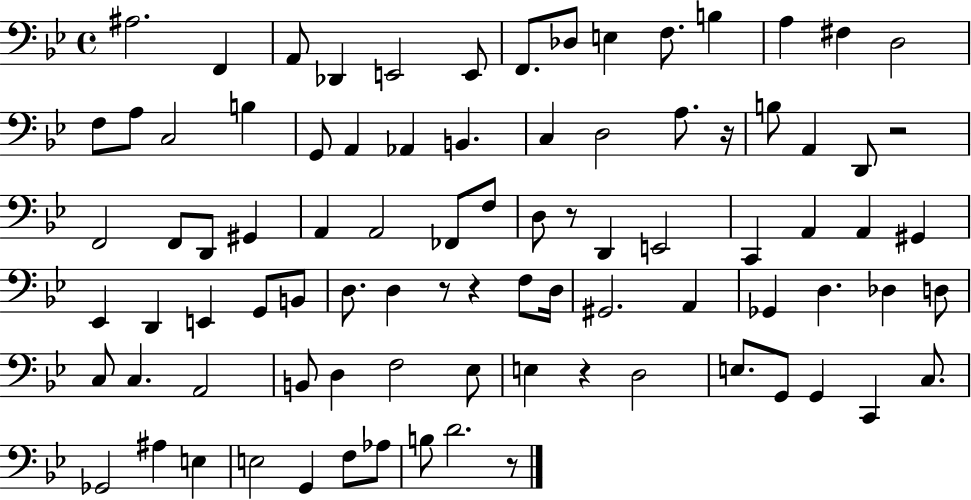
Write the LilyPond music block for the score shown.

{
  \clef bass
  \time 4/4
  \defaultTimeSignature
  \key bes \major
  ais2. f,4 | a,8 des,4 e,2 e,8 | f,8. des8 e4 f8. b4 | a4 fis4 d2 | \break f8 a8 c2 b4 | g,8 a,4 aes,4 b,4. | c4 d2 a8. r16 | b8 a,4 d,8 r2 | \break f,2 f,8 d,8 gis,4 | a,4 a,2 fes,8 f8 | d8 r8 d,4 e,2 | c,4 a,4 a,4 gis,4 | \break ees,4 d,4 e,4 g,8 b,8 | d8. d4 r8 r4 f8 d16 | gis,2. a,4 | ges,4 d4. des4 d8 | \break c8 c4. a,2 | b,8 d4 f2 ees8 | e4 r4 d2 | e8. g,8 g,4 c,4 c8. | \break ges,2 ais4 e4 | e2 g,4 f8 aes8 | b8 d'2. r8 | \bar "|."
}